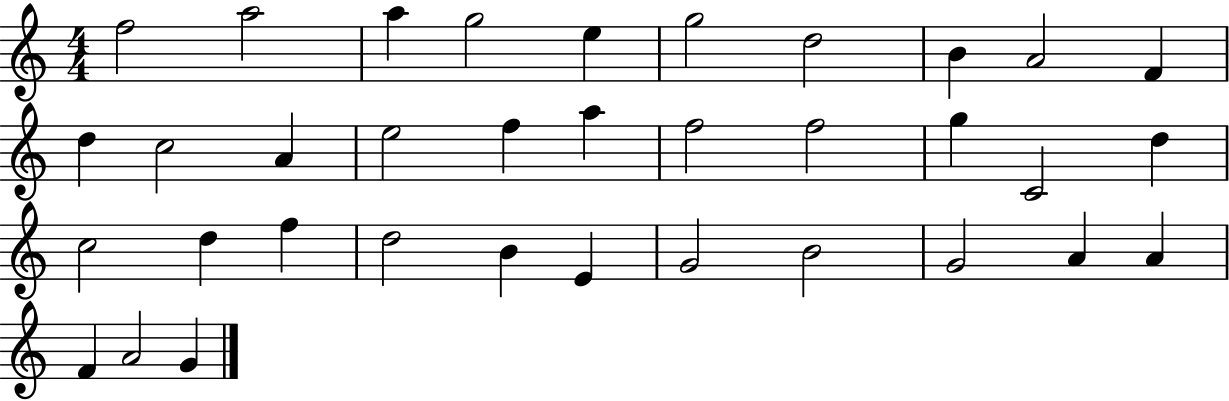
F5/h A5/h A5/q G5/h E5/q G5/h D5/h B4/q A4/h F4/q D5/q C5/h A4/q E5/h F5/q A5/q F5/h F5/h G5/q C4/h D5/q C5/h D5/q F5/q D5/h B4/q E4/q G4/h B4/h G4/h A4/q A4/q F4/q A4/h G4/q